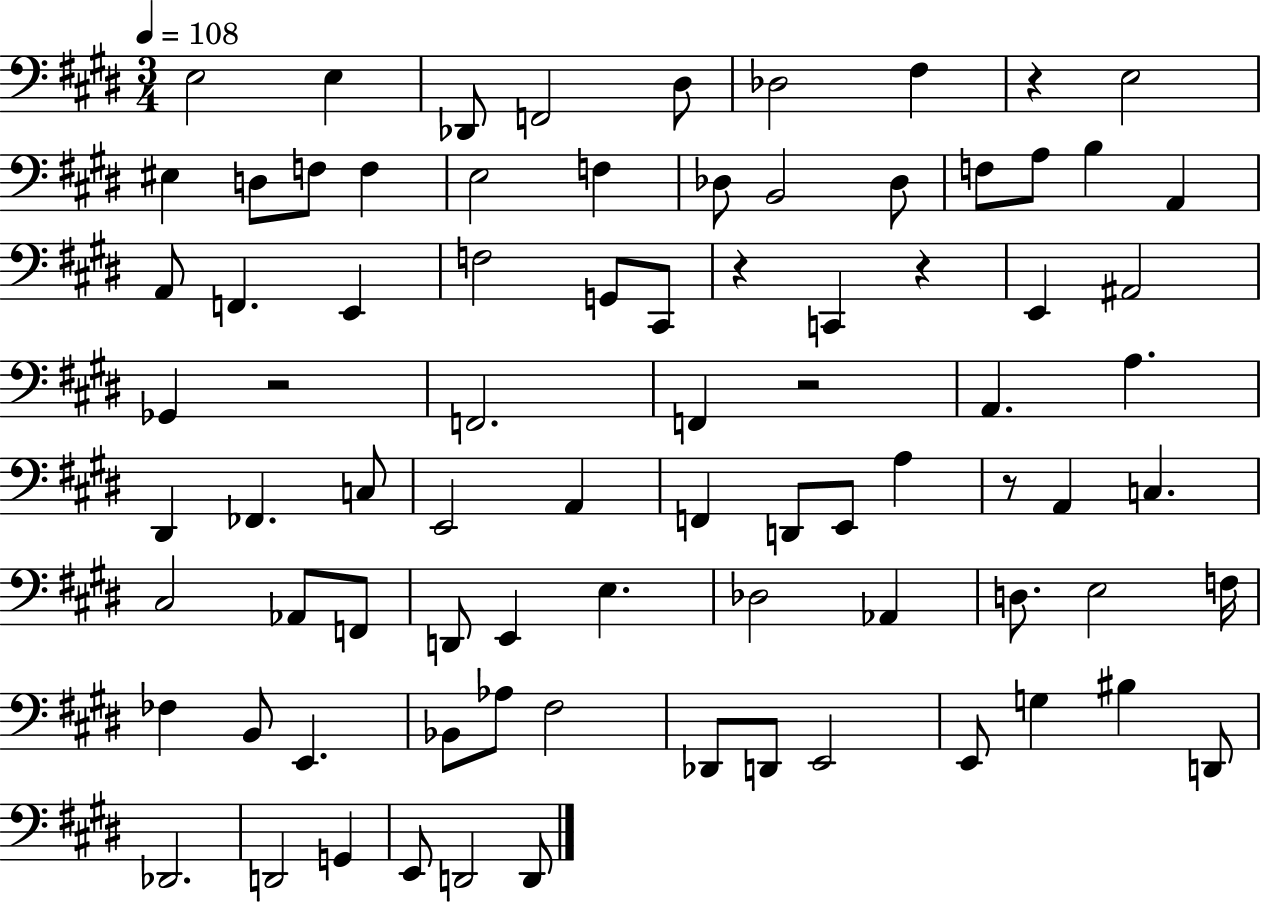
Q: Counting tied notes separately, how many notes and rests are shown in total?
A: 82